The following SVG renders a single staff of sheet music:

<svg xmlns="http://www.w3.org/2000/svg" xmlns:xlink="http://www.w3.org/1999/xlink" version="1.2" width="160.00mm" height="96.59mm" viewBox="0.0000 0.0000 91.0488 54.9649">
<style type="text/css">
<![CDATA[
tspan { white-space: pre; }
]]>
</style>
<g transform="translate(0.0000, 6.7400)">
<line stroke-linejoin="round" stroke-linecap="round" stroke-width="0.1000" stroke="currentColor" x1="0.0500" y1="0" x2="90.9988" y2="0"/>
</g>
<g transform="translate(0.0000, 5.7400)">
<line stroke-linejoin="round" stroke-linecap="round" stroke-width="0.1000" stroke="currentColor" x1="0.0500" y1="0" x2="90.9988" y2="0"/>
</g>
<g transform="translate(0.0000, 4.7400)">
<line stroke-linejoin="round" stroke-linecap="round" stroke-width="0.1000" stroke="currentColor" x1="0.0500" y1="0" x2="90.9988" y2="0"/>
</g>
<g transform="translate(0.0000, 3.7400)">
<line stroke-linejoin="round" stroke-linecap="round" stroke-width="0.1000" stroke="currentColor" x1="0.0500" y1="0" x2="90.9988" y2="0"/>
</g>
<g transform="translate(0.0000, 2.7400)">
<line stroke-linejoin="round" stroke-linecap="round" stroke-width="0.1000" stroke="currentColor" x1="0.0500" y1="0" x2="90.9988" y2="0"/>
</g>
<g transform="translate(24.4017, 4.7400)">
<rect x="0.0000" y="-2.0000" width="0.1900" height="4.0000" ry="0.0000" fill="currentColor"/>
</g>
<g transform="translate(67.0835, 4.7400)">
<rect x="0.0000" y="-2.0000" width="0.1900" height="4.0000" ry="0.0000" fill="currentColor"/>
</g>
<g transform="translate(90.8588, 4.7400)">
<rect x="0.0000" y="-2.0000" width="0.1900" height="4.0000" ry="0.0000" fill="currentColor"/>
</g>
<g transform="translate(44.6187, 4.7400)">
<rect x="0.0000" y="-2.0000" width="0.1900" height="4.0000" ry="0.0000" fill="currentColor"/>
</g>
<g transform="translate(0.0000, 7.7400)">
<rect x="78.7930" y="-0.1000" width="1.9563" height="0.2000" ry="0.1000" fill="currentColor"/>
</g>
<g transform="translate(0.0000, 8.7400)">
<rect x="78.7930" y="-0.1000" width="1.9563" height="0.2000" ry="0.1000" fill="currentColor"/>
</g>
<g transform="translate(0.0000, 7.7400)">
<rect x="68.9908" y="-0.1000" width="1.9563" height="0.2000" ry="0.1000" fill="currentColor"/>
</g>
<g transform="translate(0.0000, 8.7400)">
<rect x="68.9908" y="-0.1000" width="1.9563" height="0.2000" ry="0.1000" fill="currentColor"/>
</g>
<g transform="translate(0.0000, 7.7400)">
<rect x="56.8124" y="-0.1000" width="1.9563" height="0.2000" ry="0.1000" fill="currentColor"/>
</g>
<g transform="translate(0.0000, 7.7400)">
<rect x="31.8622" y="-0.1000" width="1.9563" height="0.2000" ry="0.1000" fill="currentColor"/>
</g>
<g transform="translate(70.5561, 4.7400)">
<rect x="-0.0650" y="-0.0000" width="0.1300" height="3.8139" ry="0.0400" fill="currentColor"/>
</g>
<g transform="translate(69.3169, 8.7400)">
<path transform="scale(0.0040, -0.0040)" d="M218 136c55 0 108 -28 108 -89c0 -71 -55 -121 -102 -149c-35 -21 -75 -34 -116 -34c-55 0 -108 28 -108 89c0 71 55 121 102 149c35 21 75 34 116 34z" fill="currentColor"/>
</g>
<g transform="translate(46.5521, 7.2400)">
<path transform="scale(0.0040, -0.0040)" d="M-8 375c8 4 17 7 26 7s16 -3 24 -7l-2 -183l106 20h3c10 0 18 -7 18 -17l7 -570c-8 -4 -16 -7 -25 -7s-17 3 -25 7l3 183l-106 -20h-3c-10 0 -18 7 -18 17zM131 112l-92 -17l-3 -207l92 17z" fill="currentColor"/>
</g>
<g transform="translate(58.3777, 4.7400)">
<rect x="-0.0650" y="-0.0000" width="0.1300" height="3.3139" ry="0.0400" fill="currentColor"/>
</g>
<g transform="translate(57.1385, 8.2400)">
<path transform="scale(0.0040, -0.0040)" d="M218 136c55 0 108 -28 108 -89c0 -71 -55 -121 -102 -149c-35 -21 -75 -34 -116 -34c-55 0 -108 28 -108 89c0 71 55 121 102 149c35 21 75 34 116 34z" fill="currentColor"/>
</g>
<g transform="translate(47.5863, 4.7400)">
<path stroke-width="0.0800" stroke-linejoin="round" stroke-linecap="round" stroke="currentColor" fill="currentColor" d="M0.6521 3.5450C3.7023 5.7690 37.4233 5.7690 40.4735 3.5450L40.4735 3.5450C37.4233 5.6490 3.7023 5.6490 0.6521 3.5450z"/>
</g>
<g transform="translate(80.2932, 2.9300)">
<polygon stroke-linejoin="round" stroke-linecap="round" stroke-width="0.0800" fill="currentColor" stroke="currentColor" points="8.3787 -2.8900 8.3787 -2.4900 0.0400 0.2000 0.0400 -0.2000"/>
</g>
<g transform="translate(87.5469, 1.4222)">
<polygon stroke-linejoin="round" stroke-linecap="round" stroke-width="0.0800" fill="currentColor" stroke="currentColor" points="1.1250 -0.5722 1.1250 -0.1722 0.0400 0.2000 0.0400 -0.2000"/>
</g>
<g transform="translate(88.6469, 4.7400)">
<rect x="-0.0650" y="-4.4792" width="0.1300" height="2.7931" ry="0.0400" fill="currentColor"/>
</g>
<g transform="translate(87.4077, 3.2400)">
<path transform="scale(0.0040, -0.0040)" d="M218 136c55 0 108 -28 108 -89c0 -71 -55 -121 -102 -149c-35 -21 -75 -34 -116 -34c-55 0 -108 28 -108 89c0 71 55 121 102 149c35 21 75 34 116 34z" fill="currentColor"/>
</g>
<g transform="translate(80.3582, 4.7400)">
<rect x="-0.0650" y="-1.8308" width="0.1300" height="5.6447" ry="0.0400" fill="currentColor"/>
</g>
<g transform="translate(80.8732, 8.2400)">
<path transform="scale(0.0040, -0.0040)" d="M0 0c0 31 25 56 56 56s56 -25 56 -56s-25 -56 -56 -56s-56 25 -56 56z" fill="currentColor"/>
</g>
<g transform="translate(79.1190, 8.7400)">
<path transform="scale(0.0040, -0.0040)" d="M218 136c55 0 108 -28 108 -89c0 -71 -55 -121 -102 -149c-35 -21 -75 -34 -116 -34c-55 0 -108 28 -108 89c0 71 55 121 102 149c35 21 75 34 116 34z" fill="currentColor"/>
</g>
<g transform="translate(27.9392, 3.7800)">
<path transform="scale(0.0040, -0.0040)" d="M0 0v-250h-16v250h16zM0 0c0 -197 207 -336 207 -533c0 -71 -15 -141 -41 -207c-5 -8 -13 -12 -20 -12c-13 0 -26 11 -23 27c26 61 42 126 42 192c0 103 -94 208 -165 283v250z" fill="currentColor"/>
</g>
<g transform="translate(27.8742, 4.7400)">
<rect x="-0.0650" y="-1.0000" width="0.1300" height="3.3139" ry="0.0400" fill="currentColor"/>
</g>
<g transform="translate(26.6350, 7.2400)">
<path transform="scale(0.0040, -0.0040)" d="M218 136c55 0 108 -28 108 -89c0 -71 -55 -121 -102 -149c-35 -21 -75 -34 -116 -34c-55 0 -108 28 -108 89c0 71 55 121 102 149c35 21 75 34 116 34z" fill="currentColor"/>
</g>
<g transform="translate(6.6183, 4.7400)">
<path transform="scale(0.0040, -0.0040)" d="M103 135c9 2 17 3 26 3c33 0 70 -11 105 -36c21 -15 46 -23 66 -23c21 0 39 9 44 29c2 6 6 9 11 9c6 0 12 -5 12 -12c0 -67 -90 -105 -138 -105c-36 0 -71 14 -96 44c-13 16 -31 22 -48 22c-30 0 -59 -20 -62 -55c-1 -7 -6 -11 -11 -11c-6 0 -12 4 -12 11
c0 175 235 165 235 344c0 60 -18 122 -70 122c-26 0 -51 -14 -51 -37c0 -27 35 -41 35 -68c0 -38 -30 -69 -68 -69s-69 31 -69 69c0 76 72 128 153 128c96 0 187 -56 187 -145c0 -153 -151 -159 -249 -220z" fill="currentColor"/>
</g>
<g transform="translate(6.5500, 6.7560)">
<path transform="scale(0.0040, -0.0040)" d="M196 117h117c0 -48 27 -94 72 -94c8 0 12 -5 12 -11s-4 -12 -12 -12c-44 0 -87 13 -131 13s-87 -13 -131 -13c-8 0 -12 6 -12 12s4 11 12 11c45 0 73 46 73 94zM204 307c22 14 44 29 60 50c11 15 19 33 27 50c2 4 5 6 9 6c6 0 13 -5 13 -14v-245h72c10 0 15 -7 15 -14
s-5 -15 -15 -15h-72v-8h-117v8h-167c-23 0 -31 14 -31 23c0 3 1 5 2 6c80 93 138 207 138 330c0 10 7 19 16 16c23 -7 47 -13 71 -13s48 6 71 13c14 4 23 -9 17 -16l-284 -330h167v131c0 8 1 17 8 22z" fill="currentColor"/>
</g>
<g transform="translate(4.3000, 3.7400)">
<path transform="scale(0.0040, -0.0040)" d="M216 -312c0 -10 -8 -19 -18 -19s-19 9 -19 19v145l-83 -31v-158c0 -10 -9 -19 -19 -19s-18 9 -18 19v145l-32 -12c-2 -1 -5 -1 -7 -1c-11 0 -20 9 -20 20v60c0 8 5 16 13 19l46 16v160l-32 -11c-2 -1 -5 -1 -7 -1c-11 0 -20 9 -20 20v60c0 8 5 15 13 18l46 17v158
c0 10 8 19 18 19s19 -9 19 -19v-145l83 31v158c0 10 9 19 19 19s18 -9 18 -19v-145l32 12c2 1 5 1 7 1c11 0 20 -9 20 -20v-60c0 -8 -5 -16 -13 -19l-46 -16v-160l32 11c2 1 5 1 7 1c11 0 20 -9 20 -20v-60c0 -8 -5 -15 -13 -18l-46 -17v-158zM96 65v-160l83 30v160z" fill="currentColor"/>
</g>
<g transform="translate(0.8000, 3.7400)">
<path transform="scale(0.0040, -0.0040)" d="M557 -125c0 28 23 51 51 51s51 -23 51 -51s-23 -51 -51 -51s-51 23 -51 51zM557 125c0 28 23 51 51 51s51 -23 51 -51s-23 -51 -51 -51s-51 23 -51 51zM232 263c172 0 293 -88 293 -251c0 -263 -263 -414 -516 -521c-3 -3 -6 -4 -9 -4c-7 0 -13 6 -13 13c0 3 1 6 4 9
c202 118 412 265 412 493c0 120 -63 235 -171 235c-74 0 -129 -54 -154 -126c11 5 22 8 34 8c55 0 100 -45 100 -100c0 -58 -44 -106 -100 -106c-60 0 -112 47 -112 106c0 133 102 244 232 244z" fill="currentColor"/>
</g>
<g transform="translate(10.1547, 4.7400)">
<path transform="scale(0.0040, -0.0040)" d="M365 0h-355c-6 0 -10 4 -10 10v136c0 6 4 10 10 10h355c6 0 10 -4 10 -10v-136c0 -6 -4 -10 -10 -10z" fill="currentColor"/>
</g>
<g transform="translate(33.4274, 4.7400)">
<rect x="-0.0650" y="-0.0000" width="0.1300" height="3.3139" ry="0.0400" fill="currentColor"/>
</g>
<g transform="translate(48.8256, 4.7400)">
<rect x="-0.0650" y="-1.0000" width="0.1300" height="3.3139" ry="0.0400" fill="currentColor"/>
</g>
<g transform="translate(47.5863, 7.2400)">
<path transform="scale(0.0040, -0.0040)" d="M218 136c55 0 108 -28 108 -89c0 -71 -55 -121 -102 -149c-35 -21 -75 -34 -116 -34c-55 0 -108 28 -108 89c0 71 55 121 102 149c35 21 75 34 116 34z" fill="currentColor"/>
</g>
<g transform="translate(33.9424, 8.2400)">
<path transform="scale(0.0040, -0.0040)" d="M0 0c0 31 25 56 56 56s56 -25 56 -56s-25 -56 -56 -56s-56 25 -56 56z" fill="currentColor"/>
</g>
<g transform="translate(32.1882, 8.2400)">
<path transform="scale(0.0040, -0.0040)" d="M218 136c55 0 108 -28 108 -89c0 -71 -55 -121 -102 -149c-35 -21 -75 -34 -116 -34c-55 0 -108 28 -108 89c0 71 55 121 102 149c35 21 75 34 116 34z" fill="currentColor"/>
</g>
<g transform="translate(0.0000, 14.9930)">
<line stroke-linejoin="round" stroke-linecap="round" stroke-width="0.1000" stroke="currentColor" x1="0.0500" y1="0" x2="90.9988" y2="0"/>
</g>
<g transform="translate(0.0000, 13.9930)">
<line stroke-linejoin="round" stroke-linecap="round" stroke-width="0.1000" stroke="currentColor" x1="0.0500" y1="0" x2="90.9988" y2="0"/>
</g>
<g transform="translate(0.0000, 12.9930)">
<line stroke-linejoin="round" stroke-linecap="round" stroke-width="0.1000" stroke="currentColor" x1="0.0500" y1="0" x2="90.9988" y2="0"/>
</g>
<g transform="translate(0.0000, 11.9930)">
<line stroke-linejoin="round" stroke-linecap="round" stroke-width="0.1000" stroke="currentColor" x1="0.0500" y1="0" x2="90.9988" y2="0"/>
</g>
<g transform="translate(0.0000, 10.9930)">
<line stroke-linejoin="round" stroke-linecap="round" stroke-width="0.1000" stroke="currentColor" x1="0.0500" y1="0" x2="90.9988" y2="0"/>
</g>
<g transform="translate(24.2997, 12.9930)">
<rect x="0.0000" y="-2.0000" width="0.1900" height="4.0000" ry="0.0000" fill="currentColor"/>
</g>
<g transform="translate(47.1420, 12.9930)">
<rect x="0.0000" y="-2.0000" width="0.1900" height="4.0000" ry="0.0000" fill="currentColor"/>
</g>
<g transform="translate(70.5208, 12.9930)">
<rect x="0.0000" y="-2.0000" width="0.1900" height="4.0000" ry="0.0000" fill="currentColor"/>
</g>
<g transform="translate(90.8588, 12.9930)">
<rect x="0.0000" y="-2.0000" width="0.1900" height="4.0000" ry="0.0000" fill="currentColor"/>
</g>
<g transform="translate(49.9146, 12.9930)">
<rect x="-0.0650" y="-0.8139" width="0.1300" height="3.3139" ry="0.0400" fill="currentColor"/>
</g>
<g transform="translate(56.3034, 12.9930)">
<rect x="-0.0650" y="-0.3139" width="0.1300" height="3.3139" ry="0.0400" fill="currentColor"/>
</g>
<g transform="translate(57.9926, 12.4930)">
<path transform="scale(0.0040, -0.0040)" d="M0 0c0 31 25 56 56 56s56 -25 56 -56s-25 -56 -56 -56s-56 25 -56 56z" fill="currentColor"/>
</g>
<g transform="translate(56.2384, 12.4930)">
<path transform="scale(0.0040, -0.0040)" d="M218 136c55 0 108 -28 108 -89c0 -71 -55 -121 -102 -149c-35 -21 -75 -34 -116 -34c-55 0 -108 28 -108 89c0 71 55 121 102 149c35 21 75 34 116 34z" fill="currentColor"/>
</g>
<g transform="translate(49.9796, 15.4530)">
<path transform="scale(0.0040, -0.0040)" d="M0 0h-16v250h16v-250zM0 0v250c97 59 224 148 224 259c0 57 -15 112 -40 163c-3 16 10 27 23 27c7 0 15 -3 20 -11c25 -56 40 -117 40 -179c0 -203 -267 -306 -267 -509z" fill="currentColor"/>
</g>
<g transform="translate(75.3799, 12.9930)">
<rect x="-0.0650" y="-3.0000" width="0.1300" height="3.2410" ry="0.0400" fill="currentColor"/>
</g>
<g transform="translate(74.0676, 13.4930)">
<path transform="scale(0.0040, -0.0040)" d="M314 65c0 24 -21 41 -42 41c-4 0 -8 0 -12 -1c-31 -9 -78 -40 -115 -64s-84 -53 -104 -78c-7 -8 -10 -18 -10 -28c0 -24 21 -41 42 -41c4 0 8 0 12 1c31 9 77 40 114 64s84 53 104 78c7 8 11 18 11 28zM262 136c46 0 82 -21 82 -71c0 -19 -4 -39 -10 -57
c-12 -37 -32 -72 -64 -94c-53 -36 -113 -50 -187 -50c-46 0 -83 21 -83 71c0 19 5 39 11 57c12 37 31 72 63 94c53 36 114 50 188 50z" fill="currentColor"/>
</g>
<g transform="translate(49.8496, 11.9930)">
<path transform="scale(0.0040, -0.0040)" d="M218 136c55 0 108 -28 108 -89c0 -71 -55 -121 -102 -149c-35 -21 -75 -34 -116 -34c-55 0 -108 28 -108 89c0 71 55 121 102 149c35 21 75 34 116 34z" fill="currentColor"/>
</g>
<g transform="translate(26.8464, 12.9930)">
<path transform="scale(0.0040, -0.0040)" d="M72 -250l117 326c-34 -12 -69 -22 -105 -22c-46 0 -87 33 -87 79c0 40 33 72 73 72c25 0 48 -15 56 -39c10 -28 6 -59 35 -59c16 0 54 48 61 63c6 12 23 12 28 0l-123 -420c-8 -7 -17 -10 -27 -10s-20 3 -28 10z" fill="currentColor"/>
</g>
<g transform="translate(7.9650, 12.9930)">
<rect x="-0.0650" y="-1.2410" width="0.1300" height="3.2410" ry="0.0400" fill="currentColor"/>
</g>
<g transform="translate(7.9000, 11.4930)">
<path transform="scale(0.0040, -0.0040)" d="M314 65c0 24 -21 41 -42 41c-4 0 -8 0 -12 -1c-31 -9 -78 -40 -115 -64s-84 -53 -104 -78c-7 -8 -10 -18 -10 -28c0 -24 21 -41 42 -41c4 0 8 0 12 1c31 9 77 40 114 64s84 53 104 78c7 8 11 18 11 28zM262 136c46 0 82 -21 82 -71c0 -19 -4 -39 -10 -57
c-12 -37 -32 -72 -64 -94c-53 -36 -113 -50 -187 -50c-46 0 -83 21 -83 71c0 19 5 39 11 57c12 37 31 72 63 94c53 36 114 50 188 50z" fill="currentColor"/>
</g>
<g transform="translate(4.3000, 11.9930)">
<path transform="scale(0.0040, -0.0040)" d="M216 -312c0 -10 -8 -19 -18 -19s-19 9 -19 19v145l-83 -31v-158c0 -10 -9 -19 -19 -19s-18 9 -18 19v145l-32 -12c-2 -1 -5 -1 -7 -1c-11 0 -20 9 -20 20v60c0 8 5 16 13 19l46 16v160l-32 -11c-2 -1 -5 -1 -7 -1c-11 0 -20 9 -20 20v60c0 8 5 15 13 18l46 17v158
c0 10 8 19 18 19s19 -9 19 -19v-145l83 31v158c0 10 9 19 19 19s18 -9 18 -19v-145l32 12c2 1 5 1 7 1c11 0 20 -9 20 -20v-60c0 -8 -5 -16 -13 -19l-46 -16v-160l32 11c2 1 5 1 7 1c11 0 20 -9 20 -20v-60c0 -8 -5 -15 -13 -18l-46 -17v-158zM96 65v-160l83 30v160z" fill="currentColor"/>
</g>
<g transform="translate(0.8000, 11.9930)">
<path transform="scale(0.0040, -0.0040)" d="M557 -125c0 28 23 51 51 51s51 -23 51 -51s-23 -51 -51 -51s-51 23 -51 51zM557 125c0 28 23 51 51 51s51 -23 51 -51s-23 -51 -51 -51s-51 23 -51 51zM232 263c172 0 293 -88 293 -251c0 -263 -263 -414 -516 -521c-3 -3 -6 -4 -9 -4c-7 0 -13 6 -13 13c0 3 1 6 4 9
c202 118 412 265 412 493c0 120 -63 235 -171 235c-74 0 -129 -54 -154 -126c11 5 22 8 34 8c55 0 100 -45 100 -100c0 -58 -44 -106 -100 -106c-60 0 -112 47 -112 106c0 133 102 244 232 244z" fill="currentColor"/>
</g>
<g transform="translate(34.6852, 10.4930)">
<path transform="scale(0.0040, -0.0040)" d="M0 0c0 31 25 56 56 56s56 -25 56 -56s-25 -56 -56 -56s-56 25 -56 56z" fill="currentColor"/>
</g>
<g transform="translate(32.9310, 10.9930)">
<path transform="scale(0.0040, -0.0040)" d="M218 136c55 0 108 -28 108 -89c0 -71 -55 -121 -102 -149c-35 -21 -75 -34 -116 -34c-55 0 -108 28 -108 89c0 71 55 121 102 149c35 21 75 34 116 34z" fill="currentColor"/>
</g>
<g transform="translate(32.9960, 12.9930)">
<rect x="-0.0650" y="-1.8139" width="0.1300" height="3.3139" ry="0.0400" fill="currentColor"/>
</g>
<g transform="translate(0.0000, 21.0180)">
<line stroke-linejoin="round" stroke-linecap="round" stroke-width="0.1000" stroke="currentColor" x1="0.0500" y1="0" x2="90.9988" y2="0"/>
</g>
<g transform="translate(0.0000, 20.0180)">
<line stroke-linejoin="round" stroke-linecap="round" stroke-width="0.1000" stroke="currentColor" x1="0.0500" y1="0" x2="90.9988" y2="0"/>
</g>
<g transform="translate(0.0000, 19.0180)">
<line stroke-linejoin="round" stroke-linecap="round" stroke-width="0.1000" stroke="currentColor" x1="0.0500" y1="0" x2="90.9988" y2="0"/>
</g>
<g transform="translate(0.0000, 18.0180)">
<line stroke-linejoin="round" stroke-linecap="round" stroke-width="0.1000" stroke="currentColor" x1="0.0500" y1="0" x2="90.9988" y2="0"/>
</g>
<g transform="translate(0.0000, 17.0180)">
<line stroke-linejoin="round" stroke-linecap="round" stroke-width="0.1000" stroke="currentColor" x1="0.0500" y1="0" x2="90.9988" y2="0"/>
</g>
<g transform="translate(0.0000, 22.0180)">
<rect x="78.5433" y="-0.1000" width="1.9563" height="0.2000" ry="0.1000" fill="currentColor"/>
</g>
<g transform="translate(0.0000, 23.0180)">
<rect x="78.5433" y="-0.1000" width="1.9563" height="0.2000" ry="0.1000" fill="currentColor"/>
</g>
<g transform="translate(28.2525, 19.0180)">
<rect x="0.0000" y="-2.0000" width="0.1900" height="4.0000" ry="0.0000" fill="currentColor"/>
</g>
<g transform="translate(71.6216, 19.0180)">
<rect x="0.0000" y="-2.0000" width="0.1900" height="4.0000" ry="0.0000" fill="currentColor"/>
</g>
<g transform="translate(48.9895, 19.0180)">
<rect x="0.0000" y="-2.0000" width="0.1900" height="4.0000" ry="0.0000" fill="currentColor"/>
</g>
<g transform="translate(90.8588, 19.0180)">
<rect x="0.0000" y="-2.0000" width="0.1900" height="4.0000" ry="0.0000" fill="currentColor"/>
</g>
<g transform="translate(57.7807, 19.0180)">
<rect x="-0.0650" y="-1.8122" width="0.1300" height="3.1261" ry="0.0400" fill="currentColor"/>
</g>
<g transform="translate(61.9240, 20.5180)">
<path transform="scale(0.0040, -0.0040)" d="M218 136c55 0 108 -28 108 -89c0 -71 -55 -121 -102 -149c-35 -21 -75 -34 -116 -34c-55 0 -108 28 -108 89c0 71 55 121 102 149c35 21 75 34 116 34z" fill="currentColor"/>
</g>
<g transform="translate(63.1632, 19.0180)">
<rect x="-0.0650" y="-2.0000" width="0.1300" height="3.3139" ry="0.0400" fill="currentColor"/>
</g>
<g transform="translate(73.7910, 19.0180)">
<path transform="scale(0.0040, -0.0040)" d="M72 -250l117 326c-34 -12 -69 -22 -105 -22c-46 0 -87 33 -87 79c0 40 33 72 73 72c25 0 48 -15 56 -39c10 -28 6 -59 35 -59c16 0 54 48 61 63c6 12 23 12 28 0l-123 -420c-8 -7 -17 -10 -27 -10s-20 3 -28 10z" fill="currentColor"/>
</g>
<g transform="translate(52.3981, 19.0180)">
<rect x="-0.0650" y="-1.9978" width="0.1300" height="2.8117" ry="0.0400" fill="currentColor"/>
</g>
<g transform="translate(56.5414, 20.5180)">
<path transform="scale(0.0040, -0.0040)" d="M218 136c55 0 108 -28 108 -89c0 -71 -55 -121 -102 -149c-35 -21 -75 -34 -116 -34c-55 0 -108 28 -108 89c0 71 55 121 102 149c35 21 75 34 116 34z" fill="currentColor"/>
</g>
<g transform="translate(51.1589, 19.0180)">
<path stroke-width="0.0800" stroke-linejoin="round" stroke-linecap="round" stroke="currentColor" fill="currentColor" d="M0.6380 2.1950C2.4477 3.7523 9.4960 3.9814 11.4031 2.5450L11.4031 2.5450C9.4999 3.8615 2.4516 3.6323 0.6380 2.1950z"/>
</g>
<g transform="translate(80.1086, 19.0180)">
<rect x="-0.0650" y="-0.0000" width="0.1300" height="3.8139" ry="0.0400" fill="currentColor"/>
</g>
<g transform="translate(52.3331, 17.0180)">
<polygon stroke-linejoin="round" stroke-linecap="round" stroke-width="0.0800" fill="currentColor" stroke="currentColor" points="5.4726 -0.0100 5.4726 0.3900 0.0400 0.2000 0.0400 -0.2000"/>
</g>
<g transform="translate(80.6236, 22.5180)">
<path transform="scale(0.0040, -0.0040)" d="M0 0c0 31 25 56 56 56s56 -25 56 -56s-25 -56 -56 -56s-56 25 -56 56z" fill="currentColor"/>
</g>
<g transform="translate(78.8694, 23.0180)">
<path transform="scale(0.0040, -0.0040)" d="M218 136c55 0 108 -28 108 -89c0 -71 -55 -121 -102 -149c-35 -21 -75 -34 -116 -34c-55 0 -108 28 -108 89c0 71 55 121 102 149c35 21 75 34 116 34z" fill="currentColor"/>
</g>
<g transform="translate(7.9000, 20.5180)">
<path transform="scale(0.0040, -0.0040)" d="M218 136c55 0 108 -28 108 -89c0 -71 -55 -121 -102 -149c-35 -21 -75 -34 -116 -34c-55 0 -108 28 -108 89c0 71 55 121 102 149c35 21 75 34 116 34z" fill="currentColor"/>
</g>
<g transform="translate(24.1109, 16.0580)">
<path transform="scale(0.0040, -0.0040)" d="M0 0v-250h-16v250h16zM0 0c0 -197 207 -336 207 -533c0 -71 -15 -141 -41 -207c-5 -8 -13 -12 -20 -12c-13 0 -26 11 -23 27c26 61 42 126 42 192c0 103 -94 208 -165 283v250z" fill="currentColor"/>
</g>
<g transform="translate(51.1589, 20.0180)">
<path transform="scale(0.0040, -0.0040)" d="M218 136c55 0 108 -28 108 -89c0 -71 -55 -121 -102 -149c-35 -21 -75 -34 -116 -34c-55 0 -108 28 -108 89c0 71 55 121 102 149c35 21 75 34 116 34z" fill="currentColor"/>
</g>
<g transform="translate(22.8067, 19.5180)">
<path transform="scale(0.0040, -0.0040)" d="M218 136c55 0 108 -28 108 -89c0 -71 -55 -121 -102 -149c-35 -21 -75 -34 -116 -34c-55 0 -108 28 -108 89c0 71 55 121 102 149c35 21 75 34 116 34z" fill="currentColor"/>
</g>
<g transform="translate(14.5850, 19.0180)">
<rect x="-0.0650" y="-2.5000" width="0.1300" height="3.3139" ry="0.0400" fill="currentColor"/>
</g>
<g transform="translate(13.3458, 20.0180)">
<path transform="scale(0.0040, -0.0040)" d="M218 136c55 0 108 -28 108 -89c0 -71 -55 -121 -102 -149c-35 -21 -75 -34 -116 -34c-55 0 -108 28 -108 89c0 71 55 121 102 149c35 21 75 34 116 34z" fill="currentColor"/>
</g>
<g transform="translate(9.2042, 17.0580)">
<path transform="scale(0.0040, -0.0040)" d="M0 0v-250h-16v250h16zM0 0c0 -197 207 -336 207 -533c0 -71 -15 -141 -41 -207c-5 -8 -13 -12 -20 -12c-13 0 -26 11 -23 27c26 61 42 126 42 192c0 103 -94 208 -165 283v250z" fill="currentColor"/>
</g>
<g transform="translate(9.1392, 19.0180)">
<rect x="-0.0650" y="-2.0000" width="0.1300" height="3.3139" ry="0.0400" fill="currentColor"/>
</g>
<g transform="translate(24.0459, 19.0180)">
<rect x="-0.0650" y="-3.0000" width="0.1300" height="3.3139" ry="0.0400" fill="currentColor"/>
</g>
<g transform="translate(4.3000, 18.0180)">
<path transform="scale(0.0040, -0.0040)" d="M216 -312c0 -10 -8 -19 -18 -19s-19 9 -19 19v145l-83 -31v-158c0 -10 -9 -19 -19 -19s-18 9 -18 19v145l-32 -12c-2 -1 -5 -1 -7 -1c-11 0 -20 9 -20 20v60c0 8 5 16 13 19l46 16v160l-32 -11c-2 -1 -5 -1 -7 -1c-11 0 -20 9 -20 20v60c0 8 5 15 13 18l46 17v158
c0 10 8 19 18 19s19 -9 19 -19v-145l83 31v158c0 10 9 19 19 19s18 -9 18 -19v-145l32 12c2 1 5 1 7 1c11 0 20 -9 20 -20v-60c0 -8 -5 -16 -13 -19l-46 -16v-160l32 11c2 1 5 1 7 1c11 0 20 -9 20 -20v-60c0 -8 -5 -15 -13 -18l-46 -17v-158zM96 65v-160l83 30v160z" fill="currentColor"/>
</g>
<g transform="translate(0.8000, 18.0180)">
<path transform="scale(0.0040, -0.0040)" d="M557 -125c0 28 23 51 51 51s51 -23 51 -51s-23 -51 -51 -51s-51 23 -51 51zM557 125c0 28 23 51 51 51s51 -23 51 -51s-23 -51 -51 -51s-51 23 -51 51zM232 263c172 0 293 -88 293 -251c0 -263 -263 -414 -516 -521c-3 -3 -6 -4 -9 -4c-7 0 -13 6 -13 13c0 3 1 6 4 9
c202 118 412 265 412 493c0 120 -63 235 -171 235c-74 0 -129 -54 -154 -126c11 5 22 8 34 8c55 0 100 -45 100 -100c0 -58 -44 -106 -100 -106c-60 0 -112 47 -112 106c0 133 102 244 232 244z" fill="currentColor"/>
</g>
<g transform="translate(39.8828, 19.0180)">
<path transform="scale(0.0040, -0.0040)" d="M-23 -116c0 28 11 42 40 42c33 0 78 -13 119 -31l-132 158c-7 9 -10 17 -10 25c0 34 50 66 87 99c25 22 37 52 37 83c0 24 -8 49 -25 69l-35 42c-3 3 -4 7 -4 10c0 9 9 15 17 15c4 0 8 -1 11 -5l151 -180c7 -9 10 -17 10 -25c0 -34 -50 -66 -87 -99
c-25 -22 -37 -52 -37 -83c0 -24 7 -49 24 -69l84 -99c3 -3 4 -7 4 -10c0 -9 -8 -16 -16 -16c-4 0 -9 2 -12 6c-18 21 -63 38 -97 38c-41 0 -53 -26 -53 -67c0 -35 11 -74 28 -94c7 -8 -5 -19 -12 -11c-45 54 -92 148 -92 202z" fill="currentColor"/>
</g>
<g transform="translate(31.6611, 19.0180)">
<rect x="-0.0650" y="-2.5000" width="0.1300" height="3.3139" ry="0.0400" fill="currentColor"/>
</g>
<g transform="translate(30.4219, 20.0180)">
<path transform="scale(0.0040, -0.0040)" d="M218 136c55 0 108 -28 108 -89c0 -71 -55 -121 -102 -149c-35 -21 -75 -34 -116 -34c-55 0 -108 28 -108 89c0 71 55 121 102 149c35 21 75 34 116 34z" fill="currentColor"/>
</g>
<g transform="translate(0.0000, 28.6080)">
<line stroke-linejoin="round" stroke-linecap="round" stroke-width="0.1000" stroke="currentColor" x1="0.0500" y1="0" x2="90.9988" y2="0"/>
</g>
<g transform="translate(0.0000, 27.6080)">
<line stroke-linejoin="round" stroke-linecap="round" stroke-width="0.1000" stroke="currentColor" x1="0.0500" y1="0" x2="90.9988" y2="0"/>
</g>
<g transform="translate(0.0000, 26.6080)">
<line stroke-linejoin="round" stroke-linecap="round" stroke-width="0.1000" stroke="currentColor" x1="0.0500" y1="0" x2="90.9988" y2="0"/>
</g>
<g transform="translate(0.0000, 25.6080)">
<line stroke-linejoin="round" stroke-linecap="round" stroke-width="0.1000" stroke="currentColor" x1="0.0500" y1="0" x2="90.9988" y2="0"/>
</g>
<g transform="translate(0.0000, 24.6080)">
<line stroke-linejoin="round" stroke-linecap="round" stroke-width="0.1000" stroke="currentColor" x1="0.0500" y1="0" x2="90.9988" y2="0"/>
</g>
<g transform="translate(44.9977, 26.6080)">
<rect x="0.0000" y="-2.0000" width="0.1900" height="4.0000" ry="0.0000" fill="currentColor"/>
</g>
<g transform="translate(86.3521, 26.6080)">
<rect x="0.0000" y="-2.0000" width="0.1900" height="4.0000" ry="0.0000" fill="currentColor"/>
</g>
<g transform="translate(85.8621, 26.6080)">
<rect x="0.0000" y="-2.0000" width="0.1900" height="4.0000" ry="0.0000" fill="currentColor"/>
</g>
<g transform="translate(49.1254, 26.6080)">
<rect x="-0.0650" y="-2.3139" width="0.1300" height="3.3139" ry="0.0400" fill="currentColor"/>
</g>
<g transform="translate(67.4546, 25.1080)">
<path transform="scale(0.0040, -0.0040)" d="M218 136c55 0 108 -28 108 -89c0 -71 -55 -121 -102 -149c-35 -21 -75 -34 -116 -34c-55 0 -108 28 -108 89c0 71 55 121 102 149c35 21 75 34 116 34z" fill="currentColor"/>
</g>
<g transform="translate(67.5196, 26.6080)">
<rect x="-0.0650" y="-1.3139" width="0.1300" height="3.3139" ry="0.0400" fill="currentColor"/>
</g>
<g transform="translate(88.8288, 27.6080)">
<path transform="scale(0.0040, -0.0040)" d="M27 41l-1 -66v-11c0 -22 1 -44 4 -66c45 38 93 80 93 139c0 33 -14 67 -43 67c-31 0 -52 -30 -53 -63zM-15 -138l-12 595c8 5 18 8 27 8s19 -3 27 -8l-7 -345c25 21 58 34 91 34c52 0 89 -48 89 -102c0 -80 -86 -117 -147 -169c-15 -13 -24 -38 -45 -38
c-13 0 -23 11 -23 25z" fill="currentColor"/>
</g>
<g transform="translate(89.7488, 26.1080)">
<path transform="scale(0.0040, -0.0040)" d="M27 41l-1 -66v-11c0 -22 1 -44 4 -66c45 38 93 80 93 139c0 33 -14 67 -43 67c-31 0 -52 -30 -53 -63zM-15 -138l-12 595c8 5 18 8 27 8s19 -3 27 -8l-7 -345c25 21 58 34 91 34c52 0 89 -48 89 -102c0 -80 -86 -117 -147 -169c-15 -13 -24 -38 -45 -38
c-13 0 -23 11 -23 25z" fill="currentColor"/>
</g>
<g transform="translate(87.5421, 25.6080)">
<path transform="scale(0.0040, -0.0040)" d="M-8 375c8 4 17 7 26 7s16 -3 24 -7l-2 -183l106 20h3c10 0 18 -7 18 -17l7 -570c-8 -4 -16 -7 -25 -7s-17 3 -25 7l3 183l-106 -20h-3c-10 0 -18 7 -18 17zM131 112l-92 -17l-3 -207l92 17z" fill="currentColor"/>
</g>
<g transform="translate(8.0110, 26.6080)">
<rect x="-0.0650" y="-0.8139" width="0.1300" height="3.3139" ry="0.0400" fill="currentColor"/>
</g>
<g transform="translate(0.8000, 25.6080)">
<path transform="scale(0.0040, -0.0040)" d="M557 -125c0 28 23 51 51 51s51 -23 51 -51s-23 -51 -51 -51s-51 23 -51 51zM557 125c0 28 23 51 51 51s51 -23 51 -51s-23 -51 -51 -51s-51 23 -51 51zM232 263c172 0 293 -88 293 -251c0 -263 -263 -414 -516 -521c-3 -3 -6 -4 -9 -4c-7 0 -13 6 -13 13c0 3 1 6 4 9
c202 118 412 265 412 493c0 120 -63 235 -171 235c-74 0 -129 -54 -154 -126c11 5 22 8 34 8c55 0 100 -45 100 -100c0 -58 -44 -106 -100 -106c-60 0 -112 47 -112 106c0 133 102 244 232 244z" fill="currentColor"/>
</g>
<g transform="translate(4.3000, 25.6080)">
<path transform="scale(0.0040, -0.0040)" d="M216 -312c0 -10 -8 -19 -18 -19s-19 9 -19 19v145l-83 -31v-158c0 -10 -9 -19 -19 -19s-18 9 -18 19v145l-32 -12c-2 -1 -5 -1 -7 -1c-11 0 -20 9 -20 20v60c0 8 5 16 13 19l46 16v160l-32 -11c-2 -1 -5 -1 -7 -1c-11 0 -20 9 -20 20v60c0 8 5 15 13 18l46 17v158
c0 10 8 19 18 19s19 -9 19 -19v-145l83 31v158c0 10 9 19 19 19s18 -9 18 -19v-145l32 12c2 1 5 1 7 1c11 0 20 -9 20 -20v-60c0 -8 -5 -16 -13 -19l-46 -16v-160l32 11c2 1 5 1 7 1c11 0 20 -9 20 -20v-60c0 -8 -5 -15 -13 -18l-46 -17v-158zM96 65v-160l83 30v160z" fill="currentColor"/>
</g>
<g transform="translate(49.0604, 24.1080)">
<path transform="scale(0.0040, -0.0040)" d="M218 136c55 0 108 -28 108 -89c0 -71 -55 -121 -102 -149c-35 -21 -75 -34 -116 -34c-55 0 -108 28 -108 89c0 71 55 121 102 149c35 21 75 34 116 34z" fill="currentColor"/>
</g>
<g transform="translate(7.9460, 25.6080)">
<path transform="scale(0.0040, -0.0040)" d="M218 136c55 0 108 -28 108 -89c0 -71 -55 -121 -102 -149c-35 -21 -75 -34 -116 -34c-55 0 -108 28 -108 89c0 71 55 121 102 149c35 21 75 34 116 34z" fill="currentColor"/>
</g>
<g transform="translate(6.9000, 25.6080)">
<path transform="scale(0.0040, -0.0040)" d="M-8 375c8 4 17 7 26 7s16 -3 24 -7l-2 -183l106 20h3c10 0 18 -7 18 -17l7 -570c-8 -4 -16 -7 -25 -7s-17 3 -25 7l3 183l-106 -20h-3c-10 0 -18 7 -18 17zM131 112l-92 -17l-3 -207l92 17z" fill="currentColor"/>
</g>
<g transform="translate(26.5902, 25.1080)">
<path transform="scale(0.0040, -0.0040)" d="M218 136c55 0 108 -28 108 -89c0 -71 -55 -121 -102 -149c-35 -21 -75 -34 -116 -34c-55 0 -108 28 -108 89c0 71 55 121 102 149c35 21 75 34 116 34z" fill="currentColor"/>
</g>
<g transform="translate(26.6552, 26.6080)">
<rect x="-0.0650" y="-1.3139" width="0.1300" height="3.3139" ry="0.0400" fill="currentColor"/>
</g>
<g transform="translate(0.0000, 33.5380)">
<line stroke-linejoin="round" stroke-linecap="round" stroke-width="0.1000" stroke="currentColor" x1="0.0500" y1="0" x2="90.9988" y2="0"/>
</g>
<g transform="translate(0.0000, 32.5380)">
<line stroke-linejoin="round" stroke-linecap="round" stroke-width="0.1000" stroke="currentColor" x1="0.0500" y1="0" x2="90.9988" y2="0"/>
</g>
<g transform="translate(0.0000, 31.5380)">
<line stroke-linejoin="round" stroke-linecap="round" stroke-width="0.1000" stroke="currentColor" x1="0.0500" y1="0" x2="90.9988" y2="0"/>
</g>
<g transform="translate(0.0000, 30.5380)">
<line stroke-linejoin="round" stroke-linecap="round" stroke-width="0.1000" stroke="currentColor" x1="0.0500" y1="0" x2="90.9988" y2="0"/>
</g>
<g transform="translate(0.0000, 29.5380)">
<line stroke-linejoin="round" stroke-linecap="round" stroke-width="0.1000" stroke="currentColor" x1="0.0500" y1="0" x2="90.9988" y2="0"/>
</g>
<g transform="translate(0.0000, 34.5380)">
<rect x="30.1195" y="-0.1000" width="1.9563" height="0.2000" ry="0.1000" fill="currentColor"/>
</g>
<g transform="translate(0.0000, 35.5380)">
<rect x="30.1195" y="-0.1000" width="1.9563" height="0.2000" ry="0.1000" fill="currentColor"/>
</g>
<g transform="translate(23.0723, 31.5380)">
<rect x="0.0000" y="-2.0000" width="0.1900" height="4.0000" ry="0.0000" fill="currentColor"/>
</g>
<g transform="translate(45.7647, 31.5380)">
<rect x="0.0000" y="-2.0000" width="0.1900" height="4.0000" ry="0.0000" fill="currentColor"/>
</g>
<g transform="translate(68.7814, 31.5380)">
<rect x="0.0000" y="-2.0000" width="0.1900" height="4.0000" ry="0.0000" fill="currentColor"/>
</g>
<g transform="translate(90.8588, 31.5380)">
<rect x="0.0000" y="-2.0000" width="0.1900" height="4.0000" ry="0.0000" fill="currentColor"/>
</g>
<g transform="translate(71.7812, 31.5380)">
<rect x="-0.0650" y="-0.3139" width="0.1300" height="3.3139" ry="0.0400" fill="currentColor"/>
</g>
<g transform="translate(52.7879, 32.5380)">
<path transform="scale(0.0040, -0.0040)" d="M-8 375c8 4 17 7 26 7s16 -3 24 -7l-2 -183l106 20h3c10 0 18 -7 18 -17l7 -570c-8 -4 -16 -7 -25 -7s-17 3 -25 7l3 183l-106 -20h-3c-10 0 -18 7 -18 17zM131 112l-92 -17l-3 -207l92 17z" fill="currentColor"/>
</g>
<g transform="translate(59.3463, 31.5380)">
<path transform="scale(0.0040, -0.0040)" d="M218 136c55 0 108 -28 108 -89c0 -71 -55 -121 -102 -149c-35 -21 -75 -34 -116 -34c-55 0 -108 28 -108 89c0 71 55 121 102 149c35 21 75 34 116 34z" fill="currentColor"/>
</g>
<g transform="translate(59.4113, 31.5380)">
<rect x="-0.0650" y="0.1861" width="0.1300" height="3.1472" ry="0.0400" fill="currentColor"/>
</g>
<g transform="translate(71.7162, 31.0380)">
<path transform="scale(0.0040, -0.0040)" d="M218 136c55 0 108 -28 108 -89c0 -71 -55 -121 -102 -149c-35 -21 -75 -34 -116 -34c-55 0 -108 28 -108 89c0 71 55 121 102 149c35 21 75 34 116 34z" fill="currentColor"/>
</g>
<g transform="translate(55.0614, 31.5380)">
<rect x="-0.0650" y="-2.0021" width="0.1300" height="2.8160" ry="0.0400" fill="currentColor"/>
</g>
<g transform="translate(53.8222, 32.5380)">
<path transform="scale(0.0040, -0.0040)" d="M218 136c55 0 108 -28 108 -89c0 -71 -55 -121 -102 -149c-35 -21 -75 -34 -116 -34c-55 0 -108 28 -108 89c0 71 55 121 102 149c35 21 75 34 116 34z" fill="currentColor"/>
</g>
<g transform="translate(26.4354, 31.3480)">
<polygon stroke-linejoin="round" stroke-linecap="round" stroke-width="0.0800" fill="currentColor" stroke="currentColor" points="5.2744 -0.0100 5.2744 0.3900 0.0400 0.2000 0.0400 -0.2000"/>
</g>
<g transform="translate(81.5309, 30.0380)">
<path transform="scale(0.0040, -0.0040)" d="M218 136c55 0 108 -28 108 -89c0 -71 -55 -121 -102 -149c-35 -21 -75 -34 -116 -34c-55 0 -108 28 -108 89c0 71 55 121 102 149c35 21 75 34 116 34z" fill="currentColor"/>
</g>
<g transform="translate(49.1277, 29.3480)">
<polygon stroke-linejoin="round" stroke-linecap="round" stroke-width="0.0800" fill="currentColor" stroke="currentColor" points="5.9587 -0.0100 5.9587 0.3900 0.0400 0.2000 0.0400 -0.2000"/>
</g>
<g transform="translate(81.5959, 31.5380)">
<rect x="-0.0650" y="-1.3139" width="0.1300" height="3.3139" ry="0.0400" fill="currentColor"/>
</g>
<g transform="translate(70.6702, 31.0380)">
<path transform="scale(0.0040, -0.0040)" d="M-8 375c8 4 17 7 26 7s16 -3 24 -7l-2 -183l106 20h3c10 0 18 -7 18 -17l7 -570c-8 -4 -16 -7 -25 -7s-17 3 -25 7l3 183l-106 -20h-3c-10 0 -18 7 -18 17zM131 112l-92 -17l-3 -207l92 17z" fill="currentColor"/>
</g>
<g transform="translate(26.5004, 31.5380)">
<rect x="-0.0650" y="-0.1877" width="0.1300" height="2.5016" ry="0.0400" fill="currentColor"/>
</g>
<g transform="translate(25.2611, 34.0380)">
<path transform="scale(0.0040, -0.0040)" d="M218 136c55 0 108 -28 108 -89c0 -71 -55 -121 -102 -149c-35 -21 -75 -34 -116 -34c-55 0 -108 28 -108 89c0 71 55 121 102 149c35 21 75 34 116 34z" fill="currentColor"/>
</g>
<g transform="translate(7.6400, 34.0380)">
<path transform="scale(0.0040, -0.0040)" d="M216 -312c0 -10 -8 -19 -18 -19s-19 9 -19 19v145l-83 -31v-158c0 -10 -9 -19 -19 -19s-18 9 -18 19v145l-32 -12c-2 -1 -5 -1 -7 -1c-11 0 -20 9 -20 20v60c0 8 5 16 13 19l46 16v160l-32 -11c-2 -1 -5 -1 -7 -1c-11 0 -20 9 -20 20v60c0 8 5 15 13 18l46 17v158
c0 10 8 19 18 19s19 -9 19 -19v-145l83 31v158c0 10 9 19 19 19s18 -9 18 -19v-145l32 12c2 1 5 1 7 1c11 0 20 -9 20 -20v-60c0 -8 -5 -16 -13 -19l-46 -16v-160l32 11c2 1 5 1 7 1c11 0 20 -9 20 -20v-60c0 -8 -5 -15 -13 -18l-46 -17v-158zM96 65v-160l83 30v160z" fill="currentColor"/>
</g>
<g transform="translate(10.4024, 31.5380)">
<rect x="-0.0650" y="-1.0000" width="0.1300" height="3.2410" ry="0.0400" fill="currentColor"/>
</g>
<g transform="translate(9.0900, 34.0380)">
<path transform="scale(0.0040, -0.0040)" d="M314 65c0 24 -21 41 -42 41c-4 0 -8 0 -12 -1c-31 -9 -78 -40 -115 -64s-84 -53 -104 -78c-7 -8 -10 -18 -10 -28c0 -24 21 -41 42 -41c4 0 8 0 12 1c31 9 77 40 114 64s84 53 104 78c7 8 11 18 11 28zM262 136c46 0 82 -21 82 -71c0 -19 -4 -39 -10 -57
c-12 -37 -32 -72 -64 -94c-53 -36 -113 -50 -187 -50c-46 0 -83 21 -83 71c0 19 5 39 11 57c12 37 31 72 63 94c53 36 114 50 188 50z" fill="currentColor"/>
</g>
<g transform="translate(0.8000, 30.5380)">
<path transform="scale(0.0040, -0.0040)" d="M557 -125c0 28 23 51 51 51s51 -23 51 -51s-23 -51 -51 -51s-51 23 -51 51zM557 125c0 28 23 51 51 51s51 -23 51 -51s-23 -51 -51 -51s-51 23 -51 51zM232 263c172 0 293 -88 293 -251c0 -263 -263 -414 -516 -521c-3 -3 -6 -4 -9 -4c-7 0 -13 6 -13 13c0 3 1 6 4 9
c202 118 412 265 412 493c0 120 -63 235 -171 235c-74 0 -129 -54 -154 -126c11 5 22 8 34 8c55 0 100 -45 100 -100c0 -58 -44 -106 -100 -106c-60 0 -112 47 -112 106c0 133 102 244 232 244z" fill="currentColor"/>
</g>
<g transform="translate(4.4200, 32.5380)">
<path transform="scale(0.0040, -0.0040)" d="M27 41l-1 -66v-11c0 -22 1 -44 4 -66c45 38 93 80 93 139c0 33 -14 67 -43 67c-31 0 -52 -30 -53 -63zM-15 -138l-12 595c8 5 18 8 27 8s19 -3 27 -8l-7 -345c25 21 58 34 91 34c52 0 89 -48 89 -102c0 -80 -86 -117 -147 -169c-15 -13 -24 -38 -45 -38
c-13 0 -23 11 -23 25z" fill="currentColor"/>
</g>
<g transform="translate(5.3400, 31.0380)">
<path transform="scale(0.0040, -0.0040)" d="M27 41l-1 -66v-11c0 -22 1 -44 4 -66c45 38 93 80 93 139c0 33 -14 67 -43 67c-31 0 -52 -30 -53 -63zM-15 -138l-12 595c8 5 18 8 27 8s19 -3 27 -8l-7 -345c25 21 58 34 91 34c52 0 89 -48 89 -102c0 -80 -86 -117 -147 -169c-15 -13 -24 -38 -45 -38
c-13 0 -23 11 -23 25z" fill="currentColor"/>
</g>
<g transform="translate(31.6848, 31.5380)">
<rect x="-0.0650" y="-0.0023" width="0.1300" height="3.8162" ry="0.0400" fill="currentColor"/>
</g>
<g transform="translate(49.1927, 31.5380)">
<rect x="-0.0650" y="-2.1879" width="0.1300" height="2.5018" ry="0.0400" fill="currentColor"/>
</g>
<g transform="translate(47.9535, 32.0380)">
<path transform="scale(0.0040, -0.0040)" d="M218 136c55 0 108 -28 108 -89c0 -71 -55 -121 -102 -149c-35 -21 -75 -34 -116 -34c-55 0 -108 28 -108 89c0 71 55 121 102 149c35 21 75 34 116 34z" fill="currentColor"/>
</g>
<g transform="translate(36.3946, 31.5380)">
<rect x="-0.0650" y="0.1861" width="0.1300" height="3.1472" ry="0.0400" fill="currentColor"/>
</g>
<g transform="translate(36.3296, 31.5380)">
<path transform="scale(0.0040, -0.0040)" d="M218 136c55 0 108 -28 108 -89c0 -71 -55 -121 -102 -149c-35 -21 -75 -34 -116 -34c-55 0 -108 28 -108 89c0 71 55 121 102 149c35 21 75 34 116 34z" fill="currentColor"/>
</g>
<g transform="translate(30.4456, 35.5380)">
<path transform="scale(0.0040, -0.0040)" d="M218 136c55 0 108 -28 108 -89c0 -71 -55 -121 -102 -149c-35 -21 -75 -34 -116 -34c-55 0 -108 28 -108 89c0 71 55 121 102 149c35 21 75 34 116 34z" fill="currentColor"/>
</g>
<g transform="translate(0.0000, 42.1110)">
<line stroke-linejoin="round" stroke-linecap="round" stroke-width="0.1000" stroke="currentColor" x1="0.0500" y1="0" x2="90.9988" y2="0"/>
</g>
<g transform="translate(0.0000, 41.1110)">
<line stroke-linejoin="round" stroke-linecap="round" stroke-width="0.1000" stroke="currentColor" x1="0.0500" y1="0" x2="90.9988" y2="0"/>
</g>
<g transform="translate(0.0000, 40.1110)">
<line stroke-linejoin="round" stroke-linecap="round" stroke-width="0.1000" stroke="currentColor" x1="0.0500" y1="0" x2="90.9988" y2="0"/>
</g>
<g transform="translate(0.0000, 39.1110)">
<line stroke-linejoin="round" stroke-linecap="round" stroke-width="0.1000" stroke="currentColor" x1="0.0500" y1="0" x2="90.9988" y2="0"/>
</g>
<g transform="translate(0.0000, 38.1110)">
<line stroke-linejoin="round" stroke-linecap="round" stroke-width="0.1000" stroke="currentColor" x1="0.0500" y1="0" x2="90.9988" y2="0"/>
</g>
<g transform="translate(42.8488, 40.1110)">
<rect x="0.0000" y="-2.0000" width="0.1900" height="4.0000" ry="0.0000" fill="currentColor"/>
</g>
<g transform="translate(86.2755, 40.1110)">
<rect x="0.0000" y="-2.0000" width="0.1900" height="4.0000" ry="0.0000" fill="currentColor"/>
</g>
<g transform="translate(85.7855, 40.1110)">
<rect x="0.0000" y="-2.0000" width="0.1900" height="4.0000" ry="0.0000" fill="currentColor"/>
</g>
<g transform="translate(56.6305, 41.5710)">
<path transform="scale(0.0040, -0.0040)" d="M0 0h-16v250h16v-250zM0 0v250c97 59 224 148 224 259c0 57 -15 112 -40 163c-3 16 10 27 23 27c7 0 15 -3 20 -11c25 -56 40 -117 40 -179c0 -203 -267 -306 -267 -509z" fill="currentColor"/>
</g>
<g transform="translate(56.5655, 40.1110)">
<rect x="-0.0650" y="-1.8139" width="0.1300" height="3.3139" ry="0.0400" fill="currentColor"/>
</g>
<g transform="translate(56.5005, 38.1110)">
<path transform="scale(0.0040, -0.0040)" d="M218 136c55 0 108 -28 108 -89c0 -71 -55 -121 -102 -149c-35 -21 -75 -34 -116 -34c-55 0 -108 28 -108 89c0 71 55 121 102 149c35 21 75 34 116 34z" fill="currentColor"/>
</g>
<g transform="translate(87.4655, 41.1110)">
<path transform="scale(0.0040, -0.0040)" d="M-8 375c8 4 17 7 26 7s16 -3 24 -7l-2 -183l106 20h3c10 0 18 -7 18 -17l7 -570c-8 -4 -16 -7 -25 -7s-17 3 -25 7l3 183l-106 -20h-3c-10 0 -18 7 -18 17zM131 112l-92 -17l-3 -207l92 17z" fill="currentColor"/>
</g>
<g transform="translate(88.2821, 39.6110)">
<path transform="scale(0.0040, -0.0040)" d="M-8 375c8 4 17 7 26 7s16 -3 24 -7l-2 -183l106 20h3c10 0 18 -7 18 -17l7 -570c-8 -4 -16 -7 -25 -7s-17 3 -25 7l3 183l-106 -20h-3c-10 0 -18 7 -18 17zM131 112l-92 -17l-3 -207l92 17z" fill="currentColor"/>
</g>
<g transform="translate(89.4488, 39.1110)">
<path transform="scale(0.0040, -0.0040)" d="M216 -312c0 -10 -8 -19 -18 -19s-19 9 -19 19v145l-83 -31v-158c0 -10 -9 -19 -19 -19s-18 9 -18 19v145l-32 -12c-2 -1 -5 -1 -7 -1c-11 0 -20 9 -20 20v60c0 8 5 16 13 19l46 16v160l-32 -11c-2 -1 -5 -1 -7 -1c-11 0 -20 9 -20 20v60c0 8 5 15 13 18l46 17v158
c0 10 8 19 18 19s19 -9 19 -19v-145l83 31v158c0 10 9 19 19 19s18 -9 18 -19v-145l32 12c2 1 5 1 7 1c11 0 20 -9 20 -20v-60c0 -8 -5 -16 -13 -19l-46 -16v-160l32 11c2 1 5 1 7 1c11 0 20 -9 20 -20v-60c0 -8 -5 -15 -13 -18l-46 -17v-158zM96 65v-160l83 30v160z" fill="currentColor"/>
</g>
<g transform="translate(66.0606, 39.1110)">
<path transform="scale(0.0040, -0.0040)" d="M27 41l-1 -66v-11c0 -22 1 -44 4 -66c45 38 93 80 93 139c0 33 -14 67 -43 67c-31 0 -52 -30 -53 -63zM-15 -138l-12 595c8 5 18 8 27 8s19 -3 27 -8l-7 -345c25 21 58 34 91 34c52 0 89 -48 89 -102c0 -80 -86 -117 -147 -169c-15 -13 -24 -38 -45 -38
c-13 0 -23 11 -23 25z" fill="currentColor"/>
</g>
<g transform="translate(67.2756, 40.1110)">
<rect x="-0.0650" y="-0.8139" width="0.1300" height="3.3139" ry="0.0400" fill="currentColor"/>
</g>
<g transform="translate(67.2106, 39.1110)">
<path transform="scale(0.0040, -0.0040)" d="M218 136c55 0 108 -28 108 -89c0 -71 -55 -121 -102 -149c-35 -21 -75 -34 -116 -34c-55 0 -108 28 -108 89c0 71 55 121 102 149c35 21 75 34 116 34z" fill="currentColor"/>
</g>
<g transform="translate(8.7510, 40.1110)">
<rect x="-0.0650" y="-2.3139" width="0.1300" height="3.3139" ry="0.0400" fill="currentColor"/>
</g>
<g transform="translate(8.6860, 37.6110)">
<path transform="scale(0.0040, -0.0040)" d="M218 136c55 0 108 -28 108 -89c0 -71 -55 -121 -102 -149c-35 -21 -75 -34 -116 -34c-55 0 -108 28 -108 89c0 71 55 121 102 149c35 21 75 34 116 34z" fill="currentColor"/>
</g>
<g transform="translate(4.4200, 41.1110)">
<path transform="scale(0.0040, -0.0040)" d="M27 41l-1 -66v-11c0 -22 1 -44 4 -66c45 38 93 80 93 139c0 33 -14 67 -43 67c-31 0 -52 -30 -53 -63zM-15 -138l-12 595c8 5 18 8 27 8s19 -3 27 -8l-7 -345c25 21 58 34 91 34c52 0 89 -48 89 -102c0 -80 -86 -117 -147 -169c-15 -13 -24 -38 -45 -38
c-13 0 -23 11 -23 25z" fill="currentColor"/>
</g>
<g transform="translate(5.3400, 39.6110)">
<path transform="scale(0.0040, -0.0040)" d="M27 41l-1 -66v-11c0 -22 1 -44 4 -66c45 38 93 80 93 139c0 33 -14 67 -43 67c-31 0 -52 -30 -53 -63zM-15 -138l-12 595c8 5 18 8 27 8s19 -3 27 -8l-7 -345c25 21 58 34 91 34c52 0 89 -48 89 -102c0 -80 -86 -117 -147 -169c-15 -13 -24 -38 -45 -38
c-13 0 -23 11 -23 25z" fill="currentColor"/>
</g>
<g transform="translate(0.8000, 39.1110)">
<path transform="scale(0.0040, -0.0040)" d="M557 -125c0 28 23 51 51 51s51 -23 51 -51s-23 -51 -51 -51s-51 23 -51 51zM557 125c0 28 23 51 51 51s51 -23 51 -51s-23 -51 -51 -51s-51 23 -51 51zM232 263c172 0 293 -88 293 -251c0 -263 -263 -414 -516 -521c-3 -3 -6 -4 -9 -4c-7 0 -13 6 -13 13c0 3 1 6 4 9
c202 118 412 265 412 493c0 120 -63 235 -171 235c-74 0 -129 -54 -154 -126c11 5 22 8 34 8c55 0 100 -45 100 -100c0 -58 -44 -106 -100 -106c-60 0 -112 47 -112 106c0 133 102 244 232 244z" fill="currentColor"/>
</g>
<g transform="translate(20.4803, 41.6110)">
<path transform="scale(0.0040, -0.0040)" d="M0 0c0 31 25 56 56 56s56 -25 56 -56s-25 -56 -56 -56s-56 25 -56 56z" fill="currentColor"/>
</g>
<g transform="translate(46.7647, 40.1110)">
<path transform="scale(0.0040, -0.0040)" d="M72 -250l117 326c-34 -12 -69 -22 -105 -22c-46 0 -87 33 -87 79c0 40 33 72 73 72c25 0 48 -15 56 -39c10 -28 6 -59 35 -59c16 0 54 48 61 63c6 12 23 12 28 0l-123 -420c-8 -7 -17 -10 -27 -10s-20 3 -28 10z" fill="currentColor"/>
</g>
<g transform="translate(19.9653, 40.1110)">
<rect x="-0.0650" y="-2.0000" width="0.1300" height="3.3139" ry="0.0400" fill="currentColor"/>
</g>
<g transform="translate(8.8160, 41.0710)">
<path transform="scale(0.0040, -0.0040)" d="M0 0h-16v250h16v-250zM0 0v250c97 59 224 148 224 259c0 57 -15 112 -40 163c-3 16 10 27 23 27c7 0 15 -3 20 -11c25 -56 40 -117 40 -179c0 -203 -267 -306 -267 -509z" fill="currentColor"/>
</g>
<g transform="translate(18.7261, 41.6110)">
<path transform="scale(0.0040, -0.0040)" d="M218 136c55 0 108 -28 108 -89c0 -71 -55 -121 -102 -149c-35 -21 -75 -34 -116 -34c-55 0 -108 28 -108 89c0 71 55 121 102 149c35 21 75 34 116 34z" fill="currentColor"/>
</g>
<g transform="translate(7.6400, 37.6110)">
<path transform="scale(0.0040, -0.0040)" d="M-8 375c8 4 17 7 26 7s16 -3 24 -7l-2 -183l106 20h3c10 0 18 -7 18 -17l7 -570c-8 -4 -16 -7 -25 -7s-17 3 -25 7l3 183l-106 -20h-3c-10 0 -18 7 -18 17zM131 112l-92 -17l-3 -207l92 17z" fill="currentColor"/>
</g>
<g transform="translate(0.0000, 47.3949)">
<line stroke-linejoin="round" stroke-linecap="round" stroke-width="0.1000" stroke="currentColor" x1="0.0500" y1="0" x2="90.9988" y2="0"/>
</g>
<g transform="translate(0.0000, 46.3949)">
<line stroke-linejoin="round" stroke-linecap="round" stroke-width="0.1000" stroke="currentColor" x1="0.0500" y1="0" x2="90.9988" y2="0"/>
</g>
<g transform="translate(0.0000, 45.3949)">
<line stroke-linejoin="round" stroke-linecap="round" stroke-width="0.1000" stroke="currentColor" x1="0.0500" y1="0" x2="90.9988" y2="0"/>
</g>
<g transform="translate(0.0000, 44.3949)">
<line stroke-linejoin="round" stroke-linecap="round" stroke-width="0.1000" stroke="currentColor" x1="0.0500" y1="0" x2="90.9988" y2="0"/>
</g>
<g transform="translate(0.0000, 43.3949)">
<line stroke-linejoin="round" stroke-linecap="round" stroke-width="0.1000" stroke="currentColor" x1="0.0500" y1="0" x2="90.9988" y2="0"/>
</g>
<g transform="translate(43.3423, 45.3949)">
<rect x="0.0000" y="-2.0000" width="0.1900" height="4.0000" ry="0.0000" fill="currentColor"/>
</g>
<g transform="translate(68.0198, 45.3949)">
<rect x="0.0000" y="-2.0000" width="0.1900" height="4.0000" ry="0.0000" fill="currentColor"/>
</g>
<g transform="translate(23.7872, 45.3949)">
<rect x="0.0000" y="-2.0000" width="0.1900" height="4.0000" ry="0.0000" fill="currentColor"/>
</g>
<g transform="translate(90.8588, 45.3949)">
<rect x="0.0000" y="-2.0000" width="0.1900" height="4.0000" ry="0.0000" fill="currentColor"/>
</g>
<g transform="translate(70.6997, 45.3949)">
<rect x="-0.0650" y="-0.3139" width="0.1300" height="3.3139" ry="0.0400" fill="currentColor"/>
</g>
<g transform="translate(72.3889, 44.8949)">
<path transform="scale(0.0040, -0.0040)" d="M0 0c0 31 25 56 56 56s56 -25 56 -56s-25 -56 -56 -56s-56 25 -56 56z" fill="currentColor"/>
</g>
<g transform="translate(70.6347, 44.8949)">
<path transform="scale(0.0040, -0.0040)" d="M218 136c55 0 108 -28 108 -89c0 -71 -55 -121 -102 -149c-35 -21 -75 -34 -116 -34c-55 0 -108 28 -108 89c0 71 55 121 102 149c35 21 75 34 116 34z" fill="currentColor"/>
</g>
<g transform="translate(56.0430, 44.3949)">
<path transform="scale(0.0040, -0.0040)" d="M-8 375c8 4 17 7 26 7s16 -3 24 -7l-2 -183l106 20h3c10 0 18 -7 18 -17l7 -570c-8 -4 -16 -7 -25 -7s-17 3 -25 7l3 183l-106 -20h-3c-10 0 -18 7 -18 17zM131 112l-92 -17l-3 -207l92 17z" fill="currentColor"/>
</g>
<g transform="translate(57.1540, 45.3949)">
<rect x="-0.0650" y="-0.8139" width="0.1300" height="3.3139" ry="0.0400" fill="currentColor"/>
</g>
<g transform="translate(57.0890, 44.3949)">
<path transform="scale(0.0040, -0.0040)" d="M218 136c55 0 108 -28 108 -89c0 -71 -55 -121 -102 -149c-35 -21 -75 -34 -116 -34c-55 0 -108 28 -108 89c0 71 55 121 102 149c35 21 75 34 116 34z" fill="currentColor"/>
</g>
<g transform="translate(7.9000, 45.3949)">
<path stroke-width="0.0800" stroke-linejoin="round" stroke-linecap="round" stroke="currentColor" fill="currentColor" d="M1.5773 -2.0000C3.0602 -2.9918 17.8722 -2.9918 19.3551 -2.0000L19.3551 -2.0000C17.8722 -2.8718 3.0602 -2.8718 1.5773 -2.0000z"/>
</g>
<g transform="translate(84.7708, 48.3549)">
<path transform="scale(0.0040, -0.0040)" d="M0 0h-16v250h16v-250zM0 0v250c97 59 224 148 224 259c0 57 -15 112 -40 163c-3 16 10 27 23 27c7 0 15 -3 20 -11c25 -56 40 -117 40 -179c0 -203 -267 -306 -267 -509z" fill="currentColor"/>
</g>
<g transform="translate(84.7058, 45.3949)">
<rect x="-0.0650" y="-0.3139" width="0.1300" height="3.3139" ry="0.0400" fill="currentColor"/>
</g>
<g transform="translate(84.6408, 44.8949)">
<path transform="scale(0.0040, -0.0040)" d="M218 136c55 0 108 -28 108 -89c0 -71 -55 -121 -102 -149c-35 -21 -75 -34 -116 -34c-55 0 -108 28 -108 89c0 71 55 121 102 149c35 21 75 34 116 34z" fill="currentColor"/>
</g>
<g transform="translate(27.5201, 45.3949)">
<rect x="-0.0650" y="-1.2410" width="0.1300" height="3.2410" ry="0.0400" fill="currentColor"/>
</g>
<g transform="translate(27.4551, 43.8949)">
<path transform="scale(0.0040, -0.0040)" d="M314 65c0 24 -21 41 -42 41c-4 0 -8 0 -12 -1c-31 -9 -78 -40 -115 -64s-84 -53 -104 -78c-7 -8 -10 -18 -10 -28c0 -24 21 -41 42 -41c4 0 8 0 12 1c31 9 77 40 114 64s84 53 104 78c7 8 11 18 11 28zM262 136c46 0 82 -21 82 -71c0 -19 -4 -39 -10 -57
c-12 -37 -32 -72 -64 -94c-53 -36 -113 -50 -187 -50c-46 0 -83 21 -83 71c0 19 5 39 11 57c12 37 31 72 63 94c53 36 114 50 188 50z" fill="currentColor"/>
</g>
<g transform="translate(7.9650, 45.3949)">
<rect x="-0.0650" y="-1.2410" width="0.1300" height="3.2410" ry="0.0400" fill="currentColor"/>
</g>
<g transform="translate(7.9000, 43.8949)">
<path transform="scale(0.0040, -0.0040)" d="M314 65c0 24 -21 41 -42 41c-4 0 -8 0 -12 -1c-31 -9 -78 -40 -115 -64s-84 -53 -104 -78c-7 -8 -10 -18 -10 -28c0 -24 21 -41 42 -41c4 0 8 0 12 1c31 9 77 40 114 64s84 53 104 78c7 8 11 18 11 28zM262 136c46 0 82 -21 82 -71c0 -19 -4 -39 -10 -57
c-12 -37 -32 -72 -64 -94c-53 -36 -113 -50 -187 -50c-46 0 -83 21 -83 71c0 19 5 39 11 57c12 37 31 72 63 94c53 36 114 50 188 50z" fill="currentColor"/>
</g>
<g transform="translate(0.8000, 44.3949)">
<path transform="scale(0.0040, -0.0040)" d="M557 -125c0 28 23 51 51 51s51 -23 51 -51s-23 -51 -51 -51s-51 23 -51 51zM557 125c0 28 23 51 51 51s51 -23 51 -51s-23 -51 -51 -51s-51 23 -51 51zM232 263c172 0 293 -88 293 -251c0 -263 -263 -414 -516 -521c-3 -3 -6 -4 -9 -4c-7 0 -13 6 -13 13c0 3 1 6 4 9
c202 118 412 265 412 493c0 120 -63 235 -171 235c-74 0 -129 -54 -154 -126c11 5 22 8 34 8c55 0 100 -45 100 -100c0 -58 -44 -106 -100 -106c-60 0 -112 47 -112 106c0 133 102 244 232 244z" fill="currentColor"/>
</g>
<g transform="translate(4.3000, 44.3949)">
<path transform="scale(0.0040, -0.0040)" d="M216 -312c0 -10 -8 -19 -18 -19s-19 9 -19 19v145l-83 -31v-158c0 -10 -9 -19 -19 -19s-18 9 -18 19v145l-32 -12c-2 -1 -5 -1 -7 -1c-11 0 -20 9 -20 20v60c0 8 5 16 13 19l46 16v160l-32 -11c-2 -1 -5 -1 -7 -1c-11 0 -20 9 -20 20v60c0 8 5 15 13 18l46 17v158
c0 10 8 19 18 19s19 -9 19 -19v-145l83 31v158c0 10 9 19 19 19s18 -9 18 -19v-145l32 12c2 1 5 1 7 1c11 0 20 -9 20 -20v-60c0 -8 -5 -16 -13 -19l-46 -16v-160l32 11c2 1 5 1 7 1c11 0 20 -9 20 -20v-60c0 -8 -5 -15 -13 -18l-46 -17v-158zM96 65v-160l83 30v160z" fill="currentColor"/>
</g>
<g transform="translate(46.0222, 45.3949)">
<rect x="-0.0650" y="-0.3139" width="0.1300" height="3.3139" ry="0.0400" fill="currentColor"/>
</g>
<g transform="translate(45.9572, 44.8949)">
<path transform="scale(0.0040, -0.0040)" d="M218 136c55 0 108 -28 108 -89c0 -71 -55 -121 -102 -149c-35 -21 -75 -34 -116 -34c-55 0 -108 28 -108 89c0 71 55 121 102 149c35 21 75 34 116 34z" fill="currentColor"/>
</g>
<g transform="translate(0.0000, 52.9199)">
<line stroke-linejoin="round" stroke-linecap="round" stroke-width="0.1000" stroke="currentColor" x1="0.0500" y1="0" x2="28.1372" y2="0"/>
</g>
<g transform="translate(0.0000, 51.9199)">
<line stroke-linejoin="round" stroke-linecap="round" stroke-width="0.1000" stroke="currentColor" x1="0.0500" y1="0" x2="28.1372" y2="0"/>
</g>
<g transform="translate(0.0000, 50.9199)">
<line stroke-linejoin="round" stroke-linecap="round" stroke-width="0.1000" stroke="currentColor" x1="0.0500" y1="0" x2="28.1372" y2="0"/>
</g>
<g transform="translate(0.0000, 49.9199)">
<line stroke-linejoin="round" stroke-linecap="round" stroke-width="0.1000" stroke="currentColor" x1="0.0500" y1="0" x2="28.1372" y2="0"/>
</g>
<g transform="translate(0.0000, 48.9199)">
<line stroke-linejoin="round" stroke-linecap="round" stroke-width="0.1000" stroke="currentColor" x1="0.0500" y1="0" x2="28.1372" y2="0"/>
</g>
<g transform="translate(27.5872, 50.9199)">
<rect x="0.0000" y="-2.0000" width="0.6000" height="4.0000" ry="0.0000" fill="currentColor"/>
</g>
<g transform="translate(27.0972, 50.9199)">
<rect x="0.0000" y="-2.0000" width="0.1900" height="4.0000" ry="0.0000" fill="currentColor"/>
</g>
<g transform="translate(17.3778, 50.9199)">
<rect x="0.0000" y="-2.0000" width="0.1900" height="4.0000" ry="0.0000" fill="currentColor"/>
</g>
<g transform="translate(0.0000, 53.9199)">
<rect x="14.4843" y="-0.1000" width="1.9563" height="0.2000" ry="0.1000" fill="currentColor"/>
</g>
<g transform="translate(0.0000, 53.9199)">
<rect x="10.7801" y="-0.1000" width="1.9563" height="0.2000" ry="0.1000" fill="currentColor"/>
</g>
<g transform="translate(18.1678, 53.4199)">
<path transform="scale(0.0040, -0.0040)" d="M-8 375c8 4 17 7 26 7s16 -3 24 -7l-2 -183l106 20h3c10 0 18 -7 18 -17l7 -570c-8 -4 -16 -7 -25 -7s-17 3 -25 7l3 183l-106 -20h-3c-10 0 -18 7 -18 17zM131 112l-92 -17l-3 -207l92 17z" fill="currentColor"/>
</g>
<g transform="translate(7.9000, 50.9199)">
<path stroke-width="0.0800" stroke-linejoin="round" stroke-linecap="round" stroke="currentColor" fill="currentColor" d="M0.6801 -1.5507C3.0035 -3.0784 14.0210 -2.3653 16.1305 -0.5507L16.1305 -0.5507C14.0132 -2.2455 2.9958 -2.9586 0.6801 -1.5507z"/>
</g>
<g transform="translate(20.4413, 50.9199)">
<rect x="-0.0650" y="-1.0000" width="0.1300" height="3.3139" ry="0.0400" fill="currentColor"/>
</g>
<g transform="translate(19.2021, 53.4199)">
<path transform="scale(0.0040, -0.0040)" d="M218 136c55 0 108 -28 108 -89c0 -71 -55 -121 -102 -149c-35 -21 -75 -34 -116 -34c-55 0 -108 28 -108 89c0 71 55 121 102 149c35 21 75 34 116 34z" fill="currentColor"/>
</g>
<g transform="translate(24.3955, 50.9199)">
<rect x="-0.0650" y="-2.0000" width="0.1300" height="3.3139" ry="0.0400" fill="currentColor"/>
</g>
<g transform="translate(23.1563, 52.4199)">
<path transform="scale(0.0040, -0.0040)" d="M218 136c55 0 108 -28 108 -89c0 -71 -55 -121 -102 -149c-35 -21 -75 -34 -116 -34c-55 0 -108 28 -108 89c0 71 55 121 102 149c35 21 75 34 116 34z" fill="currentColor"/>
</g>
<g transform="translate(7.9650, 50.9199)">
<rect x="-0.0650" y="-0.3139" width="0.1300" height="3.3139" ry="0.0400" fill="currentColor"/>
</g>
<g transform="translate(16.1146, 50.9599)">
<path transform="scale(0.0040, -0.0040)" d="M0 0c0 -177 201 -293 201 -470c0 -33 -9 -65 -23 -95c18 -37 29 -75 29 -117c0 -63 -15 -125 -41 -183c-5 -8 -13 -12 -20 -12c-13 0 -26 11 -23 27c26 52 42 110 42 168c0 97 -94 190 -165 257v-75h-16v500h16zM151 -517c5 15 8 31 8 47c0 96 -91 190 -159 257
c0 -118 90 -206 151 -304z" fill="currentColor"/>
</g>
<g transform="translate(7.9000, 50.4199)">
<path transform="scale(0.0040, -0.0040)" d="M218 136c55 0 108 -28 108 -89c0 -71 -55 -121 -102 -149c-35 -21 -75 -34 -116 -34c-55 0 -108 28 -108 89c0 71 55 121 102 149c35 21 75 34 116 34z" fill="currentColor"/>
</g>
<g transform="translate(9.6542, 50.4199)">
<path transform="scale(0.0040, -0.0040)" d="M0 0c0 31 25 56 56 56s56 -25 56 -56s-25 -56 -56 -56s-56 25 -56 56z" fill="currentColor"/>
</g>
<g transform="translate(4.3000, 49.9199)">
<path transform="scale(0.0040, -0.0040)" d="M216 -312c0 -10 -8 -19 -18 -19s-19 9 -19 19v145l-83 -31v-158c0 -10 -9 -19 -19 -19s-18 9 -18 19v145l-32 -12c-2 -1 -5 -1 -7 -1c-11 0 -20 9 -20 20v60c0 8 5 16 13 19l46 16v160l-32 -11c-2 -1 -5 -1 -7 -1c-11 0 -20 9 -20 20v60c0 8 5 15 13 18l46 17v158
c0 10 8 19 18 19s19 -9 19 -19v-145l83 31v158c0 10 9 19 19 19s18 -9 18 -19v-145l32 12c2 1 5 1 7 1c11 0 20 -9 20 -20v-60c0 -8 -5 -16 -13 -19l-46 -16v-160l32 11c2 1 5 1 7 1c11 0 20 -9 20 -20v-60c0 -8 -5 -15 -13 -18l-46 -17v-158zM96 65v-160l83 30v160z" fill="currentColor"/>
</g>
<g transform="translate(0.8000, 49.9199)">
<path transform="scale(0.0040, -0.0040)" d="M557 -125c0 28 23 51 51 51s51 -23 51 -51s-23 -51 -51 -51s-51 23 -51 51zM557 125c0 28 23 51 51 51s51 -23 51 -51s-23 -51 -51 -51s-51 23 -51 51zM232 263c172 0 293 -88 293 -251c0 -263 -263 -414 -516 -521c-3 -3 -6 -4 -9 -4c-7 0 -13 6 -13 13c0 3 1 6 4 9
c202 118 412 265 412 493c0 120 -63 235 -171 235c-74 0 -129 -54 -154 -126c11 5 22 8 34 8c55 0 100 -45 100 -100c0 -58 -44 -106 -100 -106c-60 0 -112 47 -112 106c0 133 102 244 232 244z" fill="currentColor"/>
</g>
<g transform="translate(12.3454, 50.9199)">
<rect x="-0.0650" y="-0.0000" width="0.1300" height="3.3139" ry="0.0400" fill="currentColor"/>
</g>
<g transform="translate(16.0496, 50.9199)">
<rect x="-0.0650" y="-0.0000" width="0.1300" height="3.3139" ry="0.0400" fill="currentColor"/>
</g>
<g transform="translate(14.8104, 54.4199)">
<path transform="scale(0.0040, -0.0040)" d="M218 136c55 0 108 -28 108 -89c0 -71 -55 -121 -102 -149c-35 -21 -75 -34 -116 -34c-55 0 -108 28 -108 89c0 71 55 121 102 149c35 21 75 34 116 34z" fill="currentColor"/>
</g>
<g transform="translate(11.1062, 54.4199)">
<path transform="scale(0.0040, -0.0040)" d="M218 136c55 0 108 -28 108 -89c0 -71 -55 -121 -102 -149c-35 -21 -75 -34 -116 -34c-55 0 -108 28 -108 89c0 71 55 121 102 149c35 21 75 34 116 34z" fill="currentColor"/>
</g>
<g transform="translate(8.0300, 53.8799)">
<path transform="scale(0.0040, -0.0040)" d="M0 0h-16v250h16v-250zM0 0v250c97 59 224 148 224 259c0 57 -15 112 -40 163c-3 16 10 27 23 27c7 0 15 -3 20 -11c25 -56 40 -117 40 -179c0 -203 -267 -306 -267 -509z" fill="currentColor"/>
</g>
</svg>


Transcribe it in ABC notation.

X:1
T:
M:2/4
L:1/8
K:G clef=bass
z4 | F,, D,,3 | (=F,,2 D,,2 | C,,2 C,,3/2 G,/2) |
G,4 | z A,3 | F, E,3 | C,4 |
A,, B,,2 C, | B,,2 z2 | (B,, A,, A,,2) | z C,,3 |
=F,2 G,2 | B,2 G,2 ||
K:Gm clef=bass
^F,,4 | F,, C,, D,2 | C, =B,, D,2 | =E,2 G,2 |
=B, A,,3 | z A, _F,2 ||
K:G clef=bass
G,4- | G,4 | E,2 =F,2 | E,3 E, |
(E,3/2 D,,2 D,,/2 | =F,,2 A,,2) |]